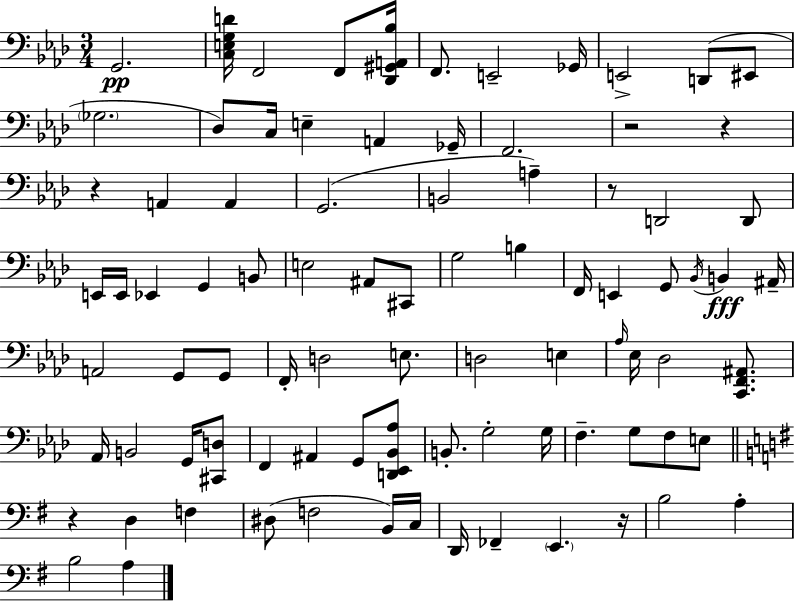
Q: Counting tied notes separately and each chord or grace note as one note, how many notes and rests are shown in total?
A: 87